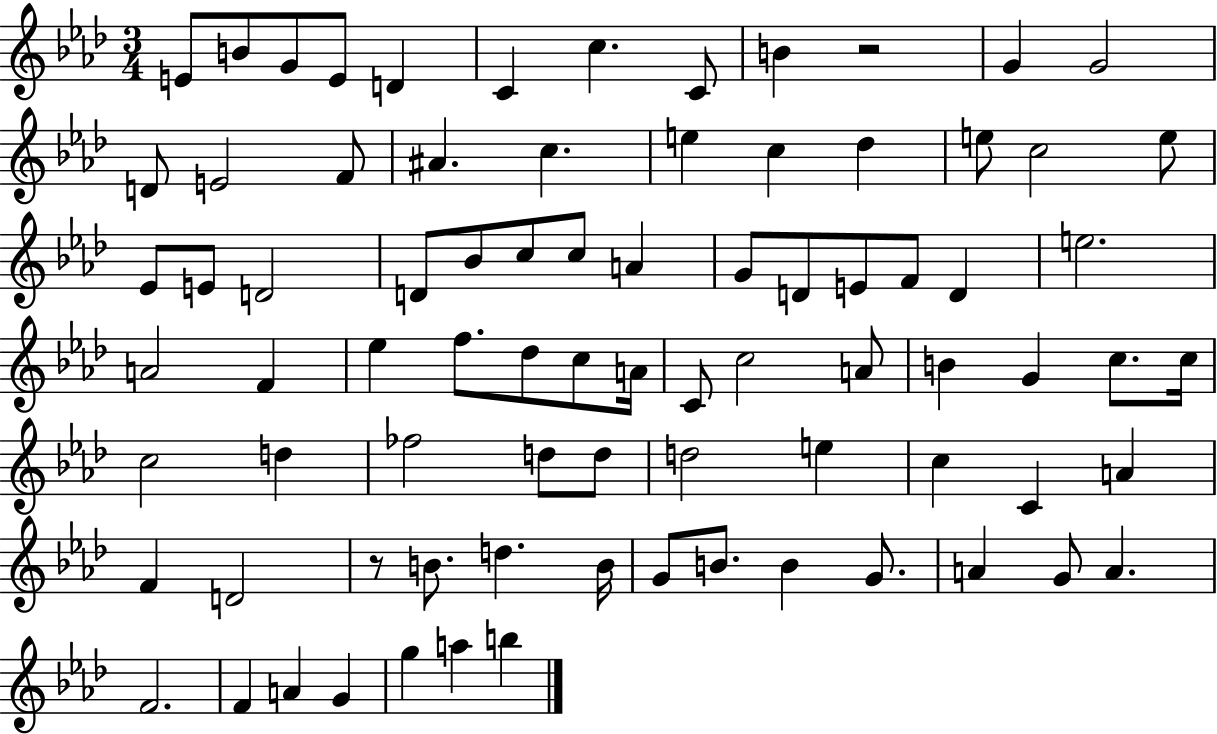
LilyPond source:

{
  \clef treble
  \numericTimeSignature
  \time 3/4
  \key aes \major
  e'8 b'8 g'8 e'8 d'4 | c'4 c''4. c'8 | b'4 r2 | g'4 g'2 | \break d'8 e'2 f'8 | ais'4. c''4. | e''4 c''4 des''4 | e''8 c''2 e''8 | \break ees'8 e'8 d'2 | d'8 bes'8 c''8 c''8 a'4 | g'8 d'8 e'8 f'8 d'4 | e''2. | \break a'2 f'4 | ees''4 f''8. des''8 c''8 a'16 | c'8 c''2 a'8 | b'4 g'4 c''8. c''16 | \break c''2 d''4 | fes''2 d''8 d''8 | d''2 e''4 | c''4 c'4 a'4 | \break f'4 d'2 | r8 b'8. d''4. b'16 | g'8 b'8. b'4 g'8. | a'4 g'8 a'4. | \break f'2. | f'4 a'4 g'4 | g''4 a''4 b''4 | \bar "|."
}